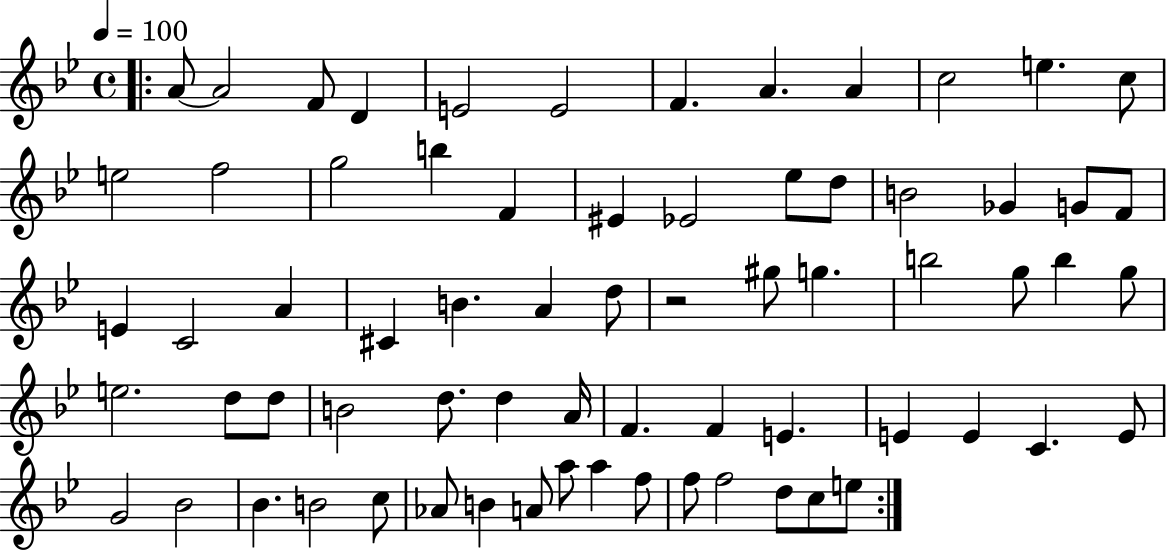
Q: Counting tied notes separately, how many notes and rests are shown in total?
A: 69